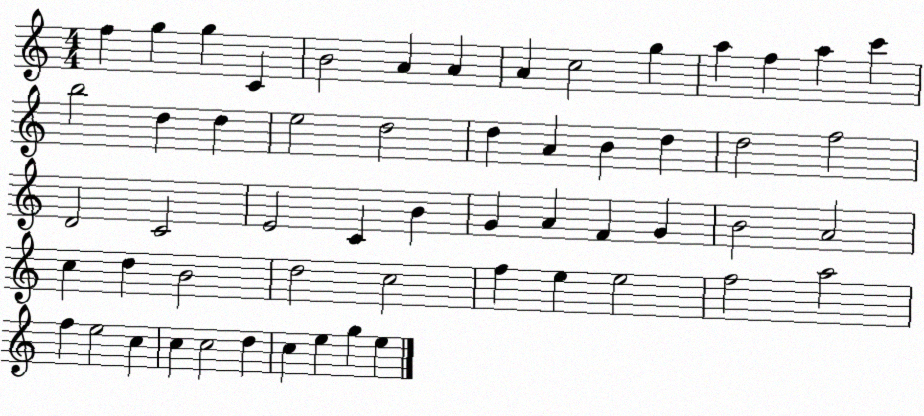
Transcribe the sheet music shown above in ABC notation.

X:1
T:
M:4/4
L:1/8
K:C
f2 g2 g2 C2 | B4 A2 A2 | A2 c4 g2 | a2 f2 a2 c'2 |
b4 d2 d2 | e4 d4 | d2 A2 B2 d2 | d4 f4 |
D4 C4 | E4 C2 B2 | G2 A2 F2 G2 | B4 A4 |
c2 d2 B4 | d4 c4 | f2 e2 e4 | f4 a4 |
f2 e4 c2 | c2 c4 d2 | c2 e2 g2 e2 |]